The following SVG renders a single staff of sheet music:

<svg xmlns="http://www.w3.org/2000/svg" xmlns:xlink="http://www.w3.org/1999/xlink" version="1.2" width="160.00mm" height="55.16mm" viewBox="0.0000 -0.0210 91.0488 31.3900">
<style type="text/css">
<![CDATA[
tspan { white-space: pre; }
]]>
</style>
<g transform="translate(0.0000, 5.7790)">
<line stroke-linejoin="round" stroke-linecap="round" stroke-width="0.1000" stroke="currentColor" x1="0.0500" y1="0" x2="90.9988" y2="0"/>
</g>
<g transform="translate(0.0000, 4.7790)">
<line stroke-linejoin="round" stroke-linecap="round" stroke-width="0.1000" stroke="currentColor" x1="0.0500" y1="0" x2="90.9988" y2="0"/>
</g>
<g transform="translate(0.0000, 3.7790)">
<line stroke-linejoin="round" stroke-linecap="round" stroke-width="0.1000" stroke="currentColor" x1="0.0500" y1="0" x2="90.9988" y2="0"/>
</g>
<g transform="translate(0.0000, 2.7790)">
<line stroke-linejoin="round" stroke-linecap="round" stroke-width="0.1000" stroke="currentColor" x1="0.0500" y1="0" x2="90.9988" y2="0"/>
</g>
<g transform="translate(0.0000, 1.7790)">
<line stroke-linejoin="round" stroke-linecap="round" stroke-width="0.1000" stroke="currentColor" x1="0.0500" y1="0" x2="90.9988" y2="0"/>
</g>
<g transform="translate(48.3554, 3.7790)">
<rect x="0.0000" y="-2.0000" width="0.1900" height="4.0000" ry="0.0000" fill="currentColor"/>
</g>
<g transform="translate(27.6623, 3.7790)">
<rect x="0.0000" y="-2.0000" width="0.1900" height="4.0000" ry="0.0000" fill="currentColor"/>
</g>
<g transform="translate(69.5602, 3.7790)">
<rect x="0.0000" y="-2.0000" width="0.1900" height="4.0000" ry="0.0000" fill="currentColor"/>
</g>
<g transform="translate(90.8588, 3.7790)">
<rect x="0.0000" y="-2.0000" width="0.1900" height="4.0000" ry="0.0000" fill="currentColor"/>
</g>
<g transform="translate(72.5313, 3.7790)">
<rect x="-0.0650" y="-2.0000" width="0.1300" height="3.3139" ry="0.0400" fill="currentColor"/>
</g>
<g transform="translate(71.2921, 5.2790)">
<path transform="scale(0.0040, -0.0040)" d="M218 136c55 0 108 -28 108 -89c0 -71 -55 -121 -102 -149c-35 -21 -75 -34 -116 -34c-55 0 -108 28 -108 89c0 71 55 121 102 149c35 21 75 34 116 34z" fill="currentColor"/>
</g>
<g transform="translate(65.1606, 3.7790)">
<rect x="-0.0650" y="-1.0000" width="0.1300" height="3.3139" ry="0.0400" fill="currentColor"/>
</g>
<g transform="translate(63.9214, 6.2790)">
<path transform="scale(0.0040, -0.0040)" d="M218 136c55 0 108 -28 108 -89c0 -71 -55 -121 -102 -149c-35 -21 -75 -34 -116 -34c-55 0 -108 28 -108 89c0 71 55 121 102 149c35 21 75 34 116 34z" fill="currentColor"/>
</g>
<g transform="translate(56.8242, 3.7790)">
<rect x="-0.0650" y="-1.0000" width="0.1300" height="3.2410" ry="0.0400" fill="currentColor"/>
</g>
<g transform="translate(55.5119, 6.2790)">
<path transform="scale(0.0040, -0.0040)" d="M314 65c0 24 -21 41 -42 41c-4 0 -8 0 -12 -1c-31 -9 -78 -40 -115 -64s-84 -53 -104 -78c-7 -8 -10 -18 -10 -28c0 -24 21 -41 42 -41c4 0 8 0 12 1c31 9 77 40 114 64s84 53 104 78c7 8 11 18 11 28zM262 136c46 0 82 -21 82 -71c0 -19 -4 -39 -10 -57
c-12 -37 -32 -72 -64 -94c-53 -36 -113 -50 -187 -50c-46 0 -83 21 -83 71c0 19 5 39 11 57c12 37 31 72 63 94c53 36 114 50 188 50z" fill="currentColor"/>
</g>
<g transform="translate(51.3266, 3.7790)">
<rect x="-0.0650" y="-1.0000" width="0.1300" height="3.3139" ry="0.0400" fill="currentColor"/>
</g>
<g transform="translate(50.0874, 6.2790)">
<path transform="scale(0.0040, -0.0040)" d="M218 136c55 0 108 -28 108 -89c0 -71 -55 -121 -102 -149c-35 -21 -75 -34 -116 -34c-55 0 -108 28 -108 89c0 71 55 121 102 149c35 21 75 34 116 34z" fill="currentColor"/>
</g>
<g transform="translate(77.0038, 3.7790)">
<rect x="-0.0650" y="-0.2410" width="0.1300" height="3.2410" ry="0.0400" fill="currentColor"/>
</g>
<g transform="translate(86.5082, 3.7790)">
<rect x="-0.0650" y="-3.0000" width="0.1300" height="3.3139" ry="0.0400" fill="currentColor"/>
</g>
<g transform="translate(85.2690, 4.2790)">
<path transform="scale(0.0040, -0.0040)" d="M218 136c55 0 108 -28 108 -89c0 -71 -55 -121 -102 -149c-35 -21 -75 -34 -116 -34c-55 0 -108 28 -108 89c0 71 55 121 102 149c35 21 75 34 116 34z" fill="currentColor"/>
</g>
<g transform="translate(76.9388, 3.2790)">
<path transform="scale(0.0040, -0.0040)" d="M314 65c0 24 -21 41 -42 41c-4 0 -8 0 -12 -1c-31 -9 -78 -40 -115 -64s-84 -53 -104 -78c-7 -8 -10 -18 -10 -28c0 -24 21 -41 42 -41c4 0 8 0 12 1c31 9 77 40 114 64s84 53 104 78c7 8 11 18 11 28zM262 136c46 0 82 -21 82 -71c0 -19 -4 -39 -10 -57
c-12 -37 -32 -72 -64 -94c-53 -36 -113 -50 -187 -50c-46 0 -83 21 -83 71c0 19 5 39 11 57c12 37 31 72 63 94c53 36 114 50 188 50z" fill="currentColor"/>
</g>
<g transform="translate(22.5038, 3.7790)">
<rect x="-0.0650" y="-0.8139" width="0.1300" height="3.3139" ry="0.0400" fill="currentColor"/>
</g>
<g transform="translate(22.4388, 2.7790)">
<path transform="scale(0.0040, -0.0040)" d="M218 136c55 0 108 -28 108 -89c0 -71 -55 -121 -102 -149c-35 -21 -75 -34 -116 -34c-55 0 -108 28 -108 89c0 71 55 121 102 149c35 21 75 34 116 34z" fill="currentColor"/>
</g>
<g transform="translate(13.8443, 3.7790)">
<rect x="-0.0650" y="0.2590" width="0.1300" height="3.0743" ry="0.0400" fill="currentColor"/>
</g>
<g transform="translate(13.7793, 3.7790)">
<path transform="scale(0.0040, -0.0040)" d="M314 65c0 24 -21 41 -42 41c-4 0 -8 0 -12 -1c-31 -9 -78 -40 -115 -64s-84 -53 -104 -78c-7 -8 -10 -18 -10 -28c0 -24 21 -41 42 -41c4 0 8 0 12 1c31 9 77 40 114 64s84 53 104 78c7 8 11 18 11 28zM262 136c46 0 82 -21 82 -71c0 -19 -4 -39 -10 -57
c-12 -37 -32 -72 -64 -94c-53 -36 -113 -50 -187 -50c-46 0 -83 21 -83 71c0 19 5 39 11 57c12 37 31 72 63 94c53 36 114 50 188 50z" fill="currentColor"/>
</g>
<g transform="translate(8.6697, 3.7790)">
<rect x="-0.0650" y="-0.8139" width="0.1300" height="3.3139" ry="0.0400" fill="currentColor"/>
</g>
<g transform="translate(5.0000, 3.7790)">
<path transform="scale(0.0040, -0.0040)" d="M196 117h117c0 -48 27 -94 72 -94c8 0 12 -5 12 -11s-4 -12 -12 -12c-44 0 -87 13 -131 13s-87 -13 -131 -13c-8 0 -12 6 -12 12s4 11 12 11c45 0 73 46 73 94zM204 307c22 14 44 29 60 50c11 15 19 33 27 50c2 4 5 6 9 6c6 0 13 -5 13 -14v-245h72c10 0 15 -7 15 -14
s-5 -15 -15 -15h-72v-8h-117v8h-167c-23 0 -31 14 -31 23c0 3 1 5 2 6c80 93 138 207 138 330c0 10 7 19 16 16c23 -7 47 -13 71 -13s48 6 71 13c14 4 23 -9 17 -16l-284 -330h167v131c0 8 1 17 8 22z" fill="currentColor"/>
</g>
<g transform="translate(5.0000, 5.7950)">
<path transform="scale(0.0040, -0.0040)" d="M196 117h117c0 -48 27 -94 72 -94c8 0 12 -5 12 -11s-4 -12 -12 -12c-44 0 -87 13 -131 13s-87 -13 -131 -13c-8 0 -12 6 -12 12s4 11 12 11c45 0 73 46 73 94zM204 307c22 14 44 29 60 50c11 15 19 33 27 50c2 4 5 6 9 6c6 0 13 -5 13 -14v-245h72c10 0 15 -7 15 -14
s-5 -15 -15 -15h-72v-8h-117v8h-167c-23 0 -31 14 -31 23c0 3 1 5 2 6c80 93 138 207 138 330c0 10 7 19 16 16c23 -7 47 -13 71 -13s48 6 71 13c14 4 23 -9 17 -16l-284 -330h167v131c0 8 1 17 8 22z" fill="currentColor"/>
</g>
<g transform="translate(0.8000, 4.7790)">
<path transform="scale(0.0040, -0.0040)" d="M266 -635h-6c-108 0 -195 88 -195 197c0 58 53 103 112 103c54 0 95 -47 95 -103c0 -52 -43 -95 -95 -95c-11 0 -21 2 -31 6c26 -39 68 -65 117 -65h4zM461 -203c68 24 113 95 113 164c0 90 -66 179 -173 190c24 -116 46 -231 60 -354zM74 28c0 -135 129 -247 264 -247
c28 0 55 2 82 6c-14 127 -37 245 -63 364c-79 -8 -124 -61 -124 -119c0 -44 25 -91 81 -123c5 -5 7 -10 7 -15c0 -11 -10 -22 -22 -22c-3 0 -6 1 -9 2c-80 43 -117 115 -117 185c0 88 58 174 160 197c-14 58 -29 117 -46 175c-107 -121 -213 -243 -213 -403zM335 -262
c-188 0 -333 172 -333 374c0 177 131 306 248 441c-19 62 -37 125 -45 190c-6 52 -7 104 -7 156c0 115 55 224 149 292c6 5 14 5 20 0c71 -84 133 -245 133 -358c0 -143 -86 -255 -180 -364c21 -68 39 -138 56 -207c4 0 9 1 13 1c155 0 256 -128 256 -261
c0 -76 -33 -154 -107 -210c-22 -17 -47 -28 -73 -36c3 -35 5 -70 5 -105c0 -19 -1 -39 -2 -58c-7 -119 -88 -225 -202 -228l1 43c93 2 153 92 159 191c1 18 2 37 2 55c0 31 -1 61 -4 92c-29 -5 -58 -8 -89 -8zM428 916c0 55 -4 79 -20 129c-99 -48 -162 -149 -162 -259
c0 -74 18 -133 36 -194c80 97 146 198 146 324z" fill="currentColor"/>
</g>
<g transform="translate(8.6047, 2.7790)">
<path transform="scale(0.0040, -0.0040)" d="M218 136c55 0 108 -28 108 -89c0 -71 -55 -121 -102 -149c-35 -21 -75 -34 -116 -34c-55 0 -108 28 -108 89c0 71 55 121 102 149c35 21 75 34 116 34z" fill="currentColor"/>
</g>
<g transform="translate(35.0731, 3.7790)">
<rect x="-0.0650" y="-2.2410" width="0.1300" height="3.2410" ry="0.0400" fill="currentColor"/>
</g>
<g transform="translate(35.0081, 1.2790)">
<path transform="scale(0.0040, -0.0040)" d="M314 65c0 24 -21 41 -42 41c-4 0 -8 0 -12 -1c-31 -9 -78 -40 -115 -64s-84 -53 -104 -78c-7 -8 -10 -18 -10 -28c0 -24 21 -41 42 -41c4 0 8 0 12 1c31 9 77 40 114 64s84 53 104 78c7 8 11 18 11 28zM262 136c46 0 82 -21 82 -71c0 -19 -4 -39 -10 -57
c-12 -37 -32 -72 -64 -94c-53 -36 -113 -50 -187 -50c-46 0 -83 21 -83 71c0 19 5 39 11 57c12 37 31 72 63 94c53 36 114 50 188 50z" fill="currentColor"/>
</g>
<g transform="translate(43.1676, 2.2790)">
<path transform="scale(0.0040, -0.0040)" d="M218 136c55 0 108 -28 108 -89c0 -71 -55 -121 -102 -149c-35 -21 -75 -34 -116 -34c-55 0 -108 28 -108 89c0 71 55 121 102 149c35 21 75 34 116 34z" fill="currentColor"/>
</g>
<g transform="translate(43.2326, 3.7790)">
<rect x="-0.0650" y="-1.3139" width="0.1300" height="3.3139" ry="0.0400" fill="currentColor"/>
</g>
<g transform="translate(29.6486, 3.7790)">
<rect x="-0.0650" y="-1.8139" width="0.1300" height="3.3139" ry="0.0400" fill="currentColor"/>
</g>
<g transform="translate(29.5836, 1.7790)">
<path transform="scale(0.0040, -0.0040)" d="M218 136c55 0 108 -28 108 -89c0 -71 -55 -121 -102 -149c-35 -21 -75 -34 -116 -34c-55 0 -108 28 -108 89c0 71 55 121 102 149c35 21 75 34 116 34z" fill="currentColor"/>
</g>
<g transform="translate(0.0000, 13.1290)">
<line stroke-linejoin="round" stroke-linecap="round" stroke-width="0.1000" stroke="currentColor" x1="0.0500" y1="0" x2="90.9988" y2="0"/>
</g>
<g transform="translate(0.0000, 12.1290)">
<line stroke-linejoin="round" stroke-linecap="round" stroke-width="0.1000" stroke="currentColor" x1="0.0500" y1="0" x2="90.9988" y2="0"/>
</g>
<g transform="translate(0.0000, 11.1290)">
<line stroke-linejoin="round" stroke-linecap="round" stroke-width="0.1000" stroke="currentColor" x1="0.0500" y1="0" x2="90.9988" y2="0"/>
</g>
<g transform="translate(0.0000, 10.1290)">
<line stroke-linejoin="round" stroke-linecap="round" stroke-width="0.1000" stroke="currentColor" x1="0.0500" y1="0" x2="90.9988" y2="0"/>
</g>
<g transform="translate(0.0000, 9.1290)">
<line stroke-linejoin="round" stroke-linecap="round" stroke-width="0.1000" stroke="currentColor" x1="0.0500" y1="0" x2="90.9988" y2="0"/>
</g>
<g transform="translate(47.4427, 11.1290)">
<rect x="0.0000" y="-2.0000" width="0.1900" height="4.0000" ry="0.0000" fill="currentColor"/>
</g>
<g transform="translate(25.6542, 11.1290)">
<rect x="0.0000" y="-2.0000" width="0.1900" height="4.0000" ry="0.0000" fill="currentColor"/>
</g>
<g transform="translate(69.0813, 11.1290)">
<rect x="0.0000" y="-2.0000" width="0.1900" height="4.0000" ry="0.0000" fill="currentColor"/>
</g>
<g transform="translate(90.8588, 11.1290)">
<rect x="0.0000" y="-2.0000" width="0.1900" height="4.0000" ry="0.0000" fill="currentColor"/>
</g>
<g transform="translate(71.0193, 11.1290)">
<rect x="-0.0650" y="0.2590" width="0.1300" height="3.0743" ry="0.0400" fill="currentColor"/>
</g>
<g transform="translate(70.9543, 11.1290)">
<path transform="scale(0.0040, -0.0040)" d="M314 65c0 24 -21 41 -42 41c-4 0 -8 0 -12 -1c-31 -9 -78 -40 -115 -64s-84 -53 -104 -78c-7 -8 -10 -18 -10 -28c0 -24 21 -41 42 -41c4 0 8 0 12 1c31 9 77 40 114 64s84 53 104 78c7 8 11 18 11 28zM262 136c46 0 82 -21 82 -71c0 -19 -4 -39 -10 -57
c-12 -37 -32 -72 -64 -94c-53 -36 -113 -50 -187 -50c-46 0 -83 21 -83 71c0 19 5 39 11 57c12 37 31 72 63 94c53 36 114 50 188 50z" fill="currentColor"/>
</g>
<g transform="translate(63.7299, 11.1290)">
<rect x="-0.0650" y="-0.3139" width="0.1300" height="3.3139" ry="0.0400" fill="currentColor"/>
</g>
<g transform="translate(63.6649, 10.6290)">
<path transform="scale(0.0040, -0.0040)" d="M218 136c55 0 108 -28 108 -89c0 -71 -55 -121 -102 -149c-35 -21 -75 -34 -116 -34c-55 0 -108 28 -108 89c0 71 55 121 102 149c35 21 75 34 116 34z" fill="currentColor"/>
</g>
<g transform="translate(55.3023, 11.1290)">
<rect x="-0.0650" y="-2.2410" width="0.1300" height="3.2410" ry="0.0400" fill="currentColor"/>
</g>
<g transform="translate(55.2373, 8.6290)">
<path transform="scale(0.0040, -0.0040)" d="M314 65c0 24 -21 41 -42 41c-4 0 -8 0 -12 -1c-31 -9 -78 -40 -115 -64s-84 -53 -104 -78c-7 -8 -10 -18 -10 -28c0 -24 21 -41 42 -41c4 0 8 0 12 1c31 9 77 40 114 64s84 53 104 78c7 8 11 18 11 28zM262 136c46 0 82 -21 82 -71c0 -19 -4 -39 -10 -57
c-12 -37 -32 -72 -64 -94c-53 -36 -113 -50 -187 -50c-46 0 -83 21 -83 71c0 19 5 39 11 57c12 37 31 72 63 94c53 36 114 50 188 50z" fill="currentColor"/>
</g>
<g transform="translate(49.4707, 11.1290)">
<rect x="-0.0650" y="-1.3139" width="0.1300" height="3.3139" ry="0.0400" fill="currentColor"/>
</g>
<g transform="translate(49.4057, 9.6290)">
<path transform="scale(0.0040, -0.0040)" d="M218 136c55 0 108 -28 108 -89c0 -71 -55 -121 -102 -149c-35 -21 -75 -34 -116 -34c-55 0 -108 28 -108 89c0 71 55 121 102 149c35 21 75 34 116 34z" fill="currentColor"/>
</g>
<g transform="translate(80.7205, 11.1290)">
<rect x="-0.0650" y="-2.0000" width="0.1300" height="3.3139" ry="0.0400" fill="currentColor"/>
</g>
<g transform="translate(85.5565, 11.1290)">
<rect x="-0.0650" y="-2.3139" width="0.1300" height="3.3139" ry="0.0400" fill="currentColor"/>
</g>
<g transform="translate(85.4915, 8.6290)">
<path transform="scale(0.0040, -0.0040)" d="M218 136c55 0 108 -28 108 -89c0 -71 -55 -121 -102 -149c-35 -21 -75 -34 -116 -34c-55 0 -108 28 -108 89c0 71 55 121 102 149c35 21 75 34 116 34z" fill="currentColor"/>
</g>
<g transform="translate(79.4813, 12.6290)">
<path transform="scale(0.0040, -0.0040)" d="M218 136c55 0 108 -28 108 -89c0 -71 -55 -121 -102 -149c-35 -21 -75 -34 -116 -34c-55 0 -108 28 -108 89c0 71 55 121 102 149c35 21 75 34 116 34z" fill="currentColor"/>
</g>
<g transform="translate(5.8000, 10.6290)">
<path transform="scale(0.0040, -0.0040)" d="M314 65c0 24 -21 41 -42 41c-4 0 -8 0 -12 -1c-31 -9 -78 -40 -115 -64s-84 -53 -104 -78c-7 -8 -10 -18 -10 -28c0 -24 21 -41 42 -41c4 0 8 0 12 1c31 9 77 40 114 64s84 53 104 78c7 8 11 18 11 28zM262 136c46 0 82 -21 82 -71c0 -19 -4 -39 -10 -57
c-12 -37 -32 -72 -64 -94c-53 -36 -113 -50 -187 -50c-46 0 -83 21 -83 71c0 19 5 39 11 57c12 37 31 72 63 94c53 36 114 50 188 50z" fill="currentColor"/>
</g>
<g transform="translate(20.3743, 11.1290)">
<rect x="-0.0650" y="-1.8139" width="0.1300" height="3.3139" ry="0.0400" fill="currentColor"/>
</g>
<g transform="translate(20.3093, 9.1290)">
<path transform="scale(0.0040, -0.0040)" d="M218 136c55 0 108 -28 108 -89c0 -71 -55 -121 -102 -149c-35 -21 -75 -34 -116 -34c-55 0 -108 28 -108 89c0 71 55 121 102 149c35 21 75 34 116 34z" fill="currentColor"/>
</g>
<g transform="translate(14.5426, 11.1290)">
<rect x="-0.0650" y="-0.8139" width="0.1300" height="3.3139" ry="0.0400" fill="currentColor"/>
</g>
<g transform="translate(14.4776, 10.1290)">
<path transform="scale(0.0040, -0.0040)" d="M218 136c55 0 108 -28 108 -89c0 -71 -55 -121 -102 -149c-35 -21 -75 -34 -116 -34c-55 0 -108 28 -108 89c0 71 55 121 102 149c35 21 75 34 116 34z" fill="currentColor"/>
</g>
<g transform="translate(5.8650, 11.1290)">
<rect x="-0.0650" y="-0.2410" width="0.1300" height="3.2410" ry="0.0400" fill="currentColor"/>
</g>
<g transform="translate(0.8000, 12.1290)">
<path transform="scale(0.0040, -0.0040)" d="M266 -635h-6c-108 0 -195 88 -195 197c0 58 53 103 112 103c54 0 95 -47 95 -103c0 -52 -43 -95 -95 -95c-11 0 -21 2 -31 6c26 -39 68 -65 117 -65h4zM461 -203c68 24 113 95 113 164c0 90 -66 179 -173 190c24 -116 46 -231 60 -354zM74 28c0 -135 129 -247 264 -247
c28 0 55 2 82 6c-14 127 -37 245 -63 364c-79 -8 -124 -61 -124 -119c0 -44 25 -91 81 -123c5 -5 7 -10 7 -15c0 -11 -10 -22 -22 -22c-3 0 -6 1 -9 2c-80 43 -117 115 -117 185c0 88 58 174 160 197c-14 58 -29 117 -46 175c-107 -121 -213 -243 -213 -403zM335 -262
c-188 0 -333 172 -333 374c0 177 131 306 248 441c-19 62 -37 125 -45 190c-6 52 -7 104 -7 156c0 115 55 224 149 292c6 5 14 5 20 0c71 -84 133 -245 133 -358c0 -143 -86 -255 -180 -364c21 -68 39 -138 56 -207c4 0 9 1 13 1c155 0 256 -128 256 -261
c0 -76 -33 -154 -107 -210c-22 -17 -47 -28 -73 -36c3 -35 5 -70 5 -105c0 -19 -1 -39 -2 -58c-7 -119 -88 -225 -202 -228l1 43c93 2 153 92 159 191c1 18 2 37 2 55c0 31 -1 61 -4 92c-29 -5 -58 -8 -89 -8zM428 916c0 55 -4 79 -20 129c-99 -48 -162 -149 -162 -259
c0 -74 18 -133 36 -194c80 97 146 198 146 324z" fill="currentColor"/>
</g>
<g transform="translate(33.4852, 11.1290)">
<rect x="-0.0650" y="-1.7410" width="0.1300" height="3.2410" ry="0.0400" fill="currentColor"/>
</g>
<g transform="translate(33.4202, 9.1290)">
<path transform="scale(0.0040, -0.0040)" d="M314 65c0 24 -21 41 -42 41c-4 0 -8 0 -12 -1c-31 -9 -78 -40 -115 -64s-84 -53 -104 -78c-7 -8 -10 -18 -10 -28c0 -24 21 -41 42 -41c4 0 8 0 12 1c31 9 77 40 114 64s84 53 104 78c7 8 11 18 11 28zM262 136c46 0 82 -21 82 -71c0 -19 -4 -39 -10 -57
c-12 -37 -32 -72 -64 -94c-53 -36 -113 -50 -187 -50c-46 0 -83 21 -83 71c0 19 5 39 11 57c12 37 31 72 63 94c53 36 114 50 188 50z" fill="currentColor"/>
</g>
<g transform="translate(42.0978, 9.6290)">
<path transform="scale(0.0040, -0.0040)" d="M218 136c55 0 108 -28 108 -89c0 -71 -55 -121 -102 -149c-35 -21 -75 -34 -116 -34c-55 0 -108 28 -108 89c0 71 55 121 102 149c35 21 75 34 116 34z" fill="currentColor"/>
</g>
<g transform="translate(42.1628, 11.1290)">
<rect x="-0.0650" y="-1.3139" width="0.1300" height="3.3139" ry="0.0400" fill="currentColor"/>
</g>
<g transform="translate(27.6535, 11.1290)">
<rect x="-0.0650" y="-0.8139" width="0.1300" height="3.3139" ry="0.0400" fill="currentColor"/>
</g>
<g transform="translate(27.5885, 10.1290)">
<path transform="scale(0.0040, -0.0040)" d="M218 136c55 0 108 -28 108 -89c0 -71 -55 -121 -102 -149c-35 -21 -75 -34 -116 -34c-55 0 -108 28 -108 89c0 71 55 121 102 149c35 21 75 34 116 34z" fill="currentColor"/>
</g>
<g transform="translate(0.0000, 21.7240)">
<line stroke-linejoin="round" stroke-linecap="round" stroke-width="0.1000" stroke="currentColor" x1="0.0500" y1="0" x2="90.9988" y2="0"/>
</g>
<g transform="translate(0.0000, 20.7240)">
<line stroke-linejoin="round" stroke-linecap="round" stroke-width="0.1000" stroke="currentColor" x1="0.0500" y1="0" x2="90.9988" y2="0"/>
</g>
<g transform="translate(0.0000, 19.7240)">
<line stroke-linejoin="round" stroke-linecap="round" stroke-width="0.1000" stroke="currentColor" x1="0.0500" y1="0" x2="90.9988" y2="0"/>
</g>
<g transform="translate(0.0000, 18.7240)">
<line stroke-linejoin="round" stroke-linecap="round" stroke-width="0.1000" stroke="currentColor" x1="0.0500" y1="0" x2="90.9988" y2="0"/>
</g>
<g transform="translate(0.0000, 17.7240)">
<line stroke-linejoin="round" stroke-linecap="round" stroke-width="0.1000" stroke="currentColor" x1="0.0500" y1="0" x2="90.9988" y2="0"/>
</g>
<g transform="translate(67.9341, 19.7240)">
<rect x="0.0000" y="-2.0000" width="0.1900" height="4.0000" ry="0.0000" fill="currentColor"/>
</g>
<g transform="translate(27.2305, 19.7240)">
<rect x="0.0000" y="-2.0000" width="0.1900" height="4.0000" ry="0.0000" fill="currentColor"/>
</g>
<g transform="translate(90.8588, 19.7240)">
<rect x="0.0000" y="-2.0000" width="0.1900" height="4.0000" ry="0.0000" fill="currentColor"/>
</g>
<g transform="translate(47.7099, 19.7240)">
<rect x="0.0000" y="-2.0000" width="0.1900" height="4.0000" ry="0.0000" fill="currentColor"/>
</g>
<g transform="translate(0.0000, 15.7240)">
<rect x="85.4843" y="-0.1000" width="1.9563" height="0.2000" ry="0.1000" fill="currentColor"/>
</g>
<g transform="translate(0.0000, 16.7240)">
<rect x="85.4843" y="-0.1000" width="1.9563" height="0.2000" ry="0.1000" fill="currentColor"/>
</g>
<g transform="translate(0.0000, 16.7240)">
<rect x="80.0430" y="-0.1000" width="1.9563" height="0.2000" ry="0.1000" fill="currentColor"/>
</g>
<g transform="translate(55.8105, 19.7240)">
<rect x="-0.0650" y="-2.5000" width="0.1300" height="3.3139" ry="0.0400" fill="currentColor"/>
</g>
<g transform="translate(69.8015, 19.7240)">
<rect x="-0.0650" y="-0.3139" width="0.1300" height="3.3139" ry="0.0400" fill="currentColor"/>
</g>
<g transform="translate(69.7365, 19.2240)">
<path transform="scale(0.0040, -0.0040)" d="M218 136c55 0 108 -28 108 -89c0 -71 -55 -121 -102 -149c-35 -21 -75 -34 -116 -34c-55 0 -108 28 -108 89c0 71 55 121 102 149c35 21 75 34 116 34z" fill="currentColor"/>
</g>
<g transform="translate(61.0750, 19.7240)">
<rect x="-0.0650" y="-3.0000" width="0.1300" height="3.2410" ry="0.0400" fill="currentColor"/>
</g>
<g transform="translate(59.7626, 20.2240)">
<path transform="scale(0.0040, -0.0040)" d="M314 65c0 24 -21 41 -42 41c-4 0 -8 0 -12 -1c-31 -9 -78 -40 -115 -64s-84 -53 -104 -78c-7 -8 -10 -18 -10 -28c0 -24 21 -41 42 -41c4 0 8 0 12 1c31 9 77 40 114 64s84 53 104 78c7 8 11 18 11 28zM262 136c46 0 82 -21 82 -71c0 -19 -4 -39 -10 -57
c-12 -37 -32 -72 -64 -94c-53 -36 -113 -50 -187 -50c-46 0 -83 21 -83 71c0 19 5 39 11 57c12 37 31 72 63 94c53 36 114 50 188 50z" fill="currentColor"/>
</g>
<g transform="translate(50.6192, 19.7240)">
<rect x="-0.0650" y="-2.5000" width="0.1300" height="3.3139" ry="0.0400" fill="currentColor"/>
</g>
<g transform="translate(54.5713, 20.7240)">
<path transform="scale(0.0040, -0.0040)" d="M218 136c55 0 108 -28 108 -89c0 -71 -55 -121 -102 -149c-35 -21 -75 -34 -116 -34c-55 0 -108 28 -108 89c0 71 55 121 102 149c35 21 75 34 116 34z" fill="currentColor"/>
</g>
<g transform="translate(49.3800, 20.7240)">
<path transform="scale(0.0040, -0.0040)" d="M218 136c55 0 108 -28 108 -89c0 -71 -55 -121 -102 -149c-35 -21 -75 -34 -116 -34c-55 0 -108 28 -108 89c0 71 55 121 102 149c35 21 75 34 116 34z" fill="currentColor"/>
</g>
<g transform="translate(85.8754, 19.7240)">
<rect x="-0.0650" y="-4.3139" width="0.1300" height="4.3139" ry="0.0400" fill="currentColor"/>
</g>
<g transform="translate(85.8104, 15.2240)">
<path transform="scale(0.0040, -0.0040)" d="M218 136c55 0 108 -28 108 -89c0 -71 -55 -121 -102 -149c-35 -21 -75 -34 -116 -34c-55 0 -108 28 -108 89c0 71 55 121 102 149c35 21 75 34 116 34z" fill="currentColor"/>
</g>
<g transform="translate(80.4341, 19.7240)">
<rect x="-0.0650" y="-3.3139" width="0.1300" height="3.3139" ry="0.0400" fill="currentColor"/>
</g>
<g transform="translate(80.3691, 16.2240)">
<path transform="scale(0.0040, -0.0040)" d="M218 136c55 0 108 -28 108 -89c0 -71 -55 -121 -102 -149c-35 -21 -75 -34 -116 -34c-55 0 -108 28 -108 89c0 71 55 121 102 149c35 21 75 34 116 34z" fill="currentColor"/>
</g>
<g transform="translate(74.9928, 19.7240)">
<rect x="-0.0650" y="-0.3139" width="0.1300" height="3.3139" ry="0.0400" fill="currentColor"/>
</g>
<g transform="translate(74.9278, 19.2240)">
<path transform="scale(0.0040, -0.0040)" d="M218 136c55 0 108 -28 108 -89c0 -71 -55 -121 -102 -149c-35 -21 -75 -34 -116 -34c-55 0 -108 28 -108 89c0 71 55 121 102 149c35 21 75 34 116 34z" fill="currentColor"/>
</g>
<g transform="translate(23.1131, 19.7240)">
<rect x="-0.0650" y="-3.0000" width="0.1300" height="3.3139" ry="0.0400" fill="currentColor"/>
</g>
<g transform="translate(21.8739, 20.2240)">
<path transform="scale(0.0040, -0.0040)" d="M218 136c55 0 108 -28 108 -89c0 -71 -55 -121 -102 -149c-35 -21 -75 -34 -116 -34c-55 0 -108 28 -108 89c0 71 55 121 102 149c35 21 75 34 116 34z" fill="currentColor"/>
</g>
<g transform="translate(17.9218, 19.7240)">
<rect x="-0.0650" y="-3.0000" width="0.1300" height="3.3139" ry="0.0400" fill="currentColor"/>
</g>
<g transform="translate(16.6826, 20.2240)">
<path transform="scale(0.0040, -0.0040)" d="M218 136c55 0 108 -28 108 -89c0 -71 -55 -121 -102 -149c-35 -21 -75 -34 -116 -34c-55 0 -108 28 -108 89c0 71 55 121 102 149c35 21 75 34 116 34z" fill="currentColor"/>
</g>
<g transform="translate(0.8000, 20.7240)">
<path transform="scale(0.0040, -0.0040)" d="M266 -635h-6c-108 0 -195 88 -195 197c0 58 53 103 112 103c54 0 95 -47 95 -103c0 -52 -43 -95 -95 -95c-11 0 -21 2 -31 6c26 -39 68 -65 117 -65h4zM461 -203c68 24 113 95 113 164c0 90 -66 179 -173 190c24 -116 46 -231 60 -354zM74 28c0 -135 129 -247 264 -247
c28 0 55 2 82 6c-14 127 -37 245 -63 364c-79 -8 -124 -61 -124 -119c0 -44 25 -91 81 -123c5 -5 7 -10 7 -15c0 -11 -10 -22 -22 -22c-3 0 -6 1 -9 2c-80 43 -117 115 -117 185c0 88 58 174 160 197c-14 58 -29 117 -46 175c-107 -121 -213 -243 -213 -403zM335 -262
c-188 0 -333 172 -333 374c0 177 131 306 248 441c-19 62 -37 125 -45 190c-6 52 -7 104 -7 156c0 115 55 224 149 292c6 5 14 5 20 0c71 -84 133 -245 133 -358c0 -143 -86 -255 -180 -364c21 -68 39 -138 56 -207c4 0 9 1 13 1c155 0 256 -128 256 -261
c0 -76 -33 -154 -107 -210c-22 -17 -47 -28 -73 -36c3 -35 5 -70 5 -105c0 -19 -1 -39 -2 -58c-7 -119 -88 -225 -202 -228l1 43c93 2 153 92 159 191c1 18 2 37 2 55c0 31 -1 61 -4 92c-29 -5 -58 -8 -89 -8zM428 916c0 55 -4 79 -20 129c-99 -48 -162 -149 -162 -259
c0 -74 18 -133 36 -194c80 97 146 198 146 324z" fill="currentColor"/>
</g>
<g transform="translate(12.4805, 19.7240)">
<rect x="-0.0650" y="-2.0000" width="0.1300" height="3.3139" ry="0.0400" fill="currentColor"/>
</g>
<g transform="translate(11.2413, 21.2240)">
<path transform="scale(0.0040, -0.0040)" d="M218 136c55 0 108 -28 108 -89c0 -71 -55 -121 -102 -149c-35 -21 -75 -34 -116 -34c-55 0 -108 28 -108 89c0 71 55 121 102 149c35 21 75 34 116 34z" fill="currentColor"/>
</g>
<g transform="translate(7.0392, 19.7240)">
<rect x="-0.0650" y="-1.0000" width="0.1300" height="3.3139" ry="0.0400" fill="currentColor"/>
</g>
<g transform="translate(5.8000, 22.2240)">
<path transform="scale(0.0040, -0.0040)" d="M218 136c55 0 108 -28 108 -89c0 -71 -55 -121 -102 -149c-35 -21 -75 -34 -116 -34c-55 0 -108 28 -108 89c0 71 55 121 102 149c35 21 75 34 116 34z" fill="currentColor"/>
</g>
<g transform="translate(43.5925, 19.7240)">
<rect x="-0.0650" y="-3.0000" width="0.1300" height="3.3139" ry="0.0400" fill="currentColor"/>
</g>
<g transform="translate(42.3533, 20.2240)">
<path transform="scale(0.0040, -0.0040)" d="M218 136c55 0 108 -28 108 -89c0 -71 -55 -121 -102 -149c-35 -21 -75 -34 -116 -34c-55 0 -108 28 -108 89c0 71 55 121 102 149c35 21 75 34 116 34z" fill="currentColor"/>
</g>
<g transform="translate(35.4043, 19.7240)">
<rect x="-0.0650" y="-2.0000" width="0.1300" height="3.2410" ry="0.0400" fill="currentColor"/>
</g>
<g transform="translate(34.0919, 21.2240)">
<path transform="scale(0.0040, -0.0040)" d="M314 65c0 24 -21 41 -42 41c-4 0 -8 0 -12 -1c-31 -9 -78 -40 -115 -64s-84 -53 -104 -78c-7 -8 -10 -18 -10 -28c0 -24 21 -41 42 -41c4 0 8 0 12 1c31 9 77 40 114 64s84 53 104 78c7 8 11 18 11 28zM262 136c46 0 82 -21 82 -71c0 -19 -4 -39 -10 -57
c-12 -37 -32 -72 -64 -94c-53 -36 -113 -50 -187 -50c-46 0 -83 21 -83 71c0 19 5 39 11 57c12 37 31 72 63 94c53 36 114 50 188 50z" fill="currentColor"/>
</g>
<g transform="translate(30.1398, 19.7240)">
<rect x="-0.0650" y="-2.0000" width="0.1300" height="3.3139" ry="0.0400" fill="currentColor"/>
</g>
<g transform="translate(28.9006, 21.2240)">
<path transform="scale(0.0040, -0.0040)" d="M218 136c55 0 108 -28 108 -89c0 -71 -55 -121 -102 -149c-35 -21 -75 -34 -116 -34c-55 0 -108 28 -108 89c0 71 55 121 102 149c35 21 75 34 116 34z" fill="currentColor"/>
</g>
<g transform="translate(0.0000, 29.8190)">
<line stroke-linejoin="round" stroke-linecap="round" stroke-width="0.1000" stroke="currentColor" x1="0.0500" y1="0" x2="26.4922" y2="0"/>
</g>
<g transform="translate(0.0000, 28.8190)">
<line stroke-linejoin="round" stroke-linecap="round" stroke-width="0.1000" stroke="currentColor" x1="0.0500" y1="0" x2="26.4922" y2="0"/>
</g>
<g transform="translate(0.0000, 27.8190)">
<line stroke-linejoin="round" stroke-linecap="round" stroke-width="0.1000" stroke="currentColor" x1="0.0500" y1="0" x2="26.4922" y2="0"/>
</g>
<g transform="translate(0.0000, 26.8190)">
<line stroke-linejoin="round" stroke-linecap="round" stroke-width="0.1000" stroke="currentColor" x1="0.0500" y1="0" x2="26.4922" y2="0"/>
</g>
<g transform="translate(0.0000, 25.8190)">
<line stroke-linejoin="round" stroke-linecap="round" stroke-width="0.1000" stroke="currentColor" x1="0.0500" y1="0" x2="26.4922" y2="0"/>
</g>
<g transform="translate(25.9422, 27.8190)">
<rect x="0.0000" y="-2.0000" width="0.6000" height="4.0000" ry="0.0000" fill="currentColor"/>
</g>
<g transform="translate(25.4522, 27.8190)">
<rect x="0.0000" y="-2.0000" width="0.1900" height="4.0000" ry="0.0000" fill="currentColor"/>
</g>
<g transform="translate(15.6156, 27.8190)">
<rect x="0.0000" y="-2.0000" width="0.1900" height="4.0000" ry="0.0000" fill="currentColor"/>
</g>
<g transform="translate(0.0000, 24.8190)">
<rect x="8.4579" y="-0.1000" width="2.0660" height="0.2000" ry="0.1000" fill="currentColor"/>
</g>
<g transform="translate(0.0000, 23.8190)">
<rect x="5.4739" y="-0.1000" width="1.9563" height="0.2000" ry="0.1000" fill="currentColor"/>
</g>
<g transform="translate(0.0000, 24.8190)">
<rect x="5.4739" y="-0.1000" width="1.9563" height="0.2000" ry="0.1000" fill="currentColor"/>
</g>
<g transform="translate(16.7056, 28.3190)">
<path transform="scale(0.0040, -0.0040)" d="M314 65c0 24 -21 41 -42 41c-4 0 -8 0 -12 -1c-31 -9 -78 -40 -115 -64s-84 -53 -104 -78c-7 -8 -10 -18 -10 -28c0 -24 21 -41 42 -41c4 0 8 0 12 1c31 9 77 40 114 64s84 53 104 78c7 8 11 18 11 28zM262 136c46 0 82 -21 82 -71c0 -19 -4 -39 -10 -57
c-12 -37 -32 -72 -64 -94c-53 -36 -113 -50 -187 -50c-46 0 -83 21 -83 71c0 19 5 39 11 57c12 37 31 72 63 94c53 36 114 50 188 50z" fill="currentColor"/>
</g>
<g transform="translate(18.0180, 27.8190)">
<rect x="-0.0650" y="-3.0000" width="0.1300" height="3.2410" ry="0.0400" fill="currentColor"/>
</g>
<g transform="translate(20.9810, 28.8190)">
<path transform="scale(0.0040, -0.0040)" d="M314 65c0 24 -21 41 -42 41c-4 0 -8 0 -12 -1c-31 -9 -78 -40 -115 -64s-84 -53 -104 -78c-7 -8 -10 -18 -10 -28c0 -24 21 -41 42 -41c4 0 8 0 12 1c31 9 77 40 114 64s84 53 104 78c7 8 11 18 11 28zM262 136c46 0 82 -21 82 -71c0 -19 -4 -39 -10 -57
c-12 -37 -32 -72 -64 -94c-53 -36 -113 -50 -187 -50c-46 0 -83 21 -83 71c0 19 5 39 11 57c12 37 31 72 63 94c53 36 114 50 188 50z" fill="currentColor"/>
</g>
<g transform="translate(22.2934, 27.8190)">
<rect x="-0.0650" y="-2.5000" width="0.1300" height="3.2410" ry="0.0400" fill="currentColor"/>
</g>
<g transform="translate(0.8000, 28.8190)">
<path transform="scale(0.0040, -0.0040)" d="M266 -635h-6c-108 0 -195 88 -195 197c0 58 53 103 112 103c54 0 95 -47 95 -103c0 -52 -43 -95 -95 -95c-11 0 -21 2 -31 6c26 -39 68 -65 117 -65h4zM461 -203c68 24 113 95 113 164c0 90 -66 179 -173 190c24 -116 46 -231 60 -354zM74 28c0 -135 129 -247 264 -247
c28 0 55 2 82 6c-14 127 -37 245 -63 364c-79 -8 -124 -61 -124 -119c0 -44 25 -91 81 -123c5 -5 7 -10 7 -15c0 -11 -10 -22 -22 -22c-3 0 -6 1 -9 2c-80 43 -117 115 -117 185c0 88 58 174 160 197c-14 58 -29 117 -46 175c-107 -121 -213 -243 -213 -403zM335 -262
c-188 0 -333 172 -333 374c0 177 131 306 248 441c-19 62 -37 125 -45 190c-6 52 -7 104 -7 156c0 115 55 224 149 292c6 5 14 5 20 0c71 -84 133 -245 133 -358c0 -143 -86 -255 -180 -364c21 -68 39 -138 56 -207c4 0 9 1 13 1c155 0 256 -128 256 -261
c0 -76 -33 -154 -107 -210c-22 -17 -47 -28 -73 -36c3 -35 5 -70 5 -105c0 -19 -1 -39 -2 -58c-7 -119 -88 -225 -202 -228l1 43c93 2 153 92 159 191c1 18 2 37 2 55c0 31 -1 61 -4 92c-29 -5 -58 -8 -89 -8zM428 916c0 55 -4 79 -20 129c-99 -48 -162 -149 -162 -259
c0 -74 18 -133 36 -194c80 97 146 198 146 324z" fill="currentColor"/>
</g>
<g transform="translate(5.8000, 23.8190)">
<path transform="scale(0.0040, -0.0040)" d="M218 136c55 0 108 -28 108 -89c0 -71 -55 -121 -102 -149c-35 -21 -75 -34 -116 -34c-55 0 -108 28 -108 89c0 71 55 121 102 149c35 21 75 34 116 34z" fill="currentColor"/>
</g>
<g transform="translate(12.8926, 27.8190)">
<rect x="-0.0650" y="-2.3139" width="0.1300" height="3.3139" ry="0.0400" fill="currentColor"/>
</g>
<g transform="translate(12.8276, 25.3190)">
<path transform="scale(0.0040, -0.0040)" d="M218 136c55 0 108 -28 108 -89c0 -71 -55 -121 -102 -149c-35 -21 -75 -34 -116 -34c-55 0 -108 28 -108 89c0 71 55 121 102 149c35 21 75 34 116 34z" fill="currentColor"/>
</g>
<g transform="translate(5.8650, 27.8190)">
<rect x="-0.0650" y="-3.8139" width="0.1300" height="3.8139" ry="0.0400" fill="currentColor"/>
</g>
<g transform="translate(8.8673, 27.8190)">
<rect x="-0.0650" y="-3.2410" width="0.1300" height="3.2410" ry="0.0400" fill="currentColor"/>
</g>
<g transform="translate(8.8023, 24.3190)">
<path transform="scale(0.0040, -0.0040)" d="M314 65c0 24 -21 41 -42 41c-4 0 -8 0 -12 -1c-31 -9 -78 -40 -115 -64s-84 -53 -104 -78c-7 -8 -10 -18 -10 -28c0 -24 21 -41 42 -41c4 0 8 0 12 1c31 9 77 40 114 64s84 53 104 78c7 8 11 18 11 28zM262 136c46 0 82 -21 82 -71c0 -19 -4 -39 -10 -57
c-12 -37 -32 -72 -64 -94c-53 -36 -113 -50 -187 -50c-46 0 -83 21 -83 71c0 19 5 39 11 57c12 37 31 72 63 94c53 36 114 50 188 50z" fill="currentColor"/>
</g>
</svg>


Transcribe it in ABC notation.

X:1
T:
M:4/4
L:1/8
K:C
d2 B4 d2 | f2 g4 e2 | D2 D4 D2 | F2 c4 A2 |
c4 d2 f2 | d2 f4 e2 | e2 g4 c2 | B4 F2 g2 |
D2 F2 A2 A2 | F2 F4 A2 | G2 G2 A4 | c2 c2 b2 d'2 |
c'2 b4 g2 | A4 G4 |]